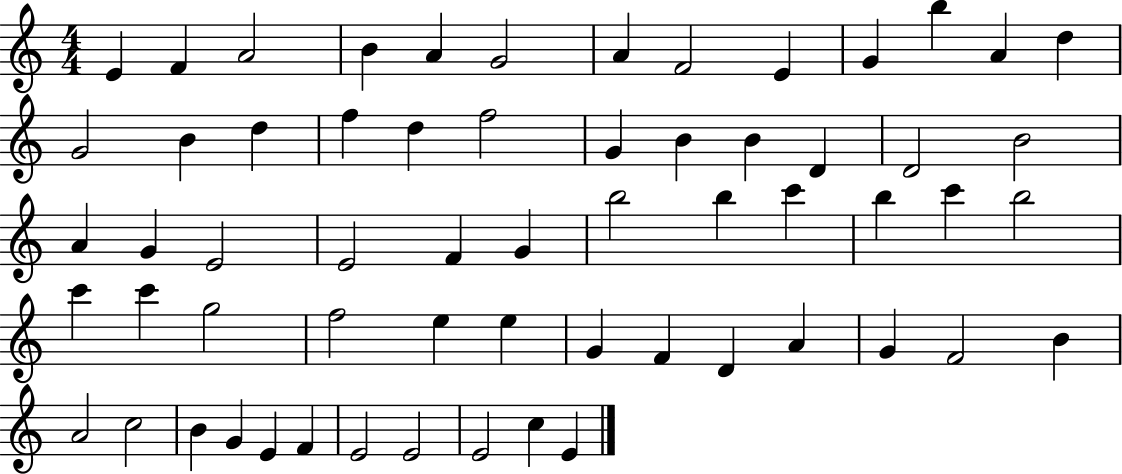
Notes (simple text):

E4/q F4/q A4/h B4/q A4/q G4/h A4/q F4/h E4/q G4/q B5/q A4/q D5/q G4/h B4/q D5/q F5/q D5/q F5/h G4/q B4/q B4/q D4/q D4/h B4/h A4/q G4/q E4/h E4/h F4/q G4/q B5/h B5/q C6/q B5/q C6/q B5/h C6/q C6/q G5/h F5/h E5/q E5/q G4/q F4/q D4/q A4/q G4/q F4/h B4/q A4/h C5/h B4/q G4/q E4/q F4/q E4/h E4/h E4/h C5/q E4/q